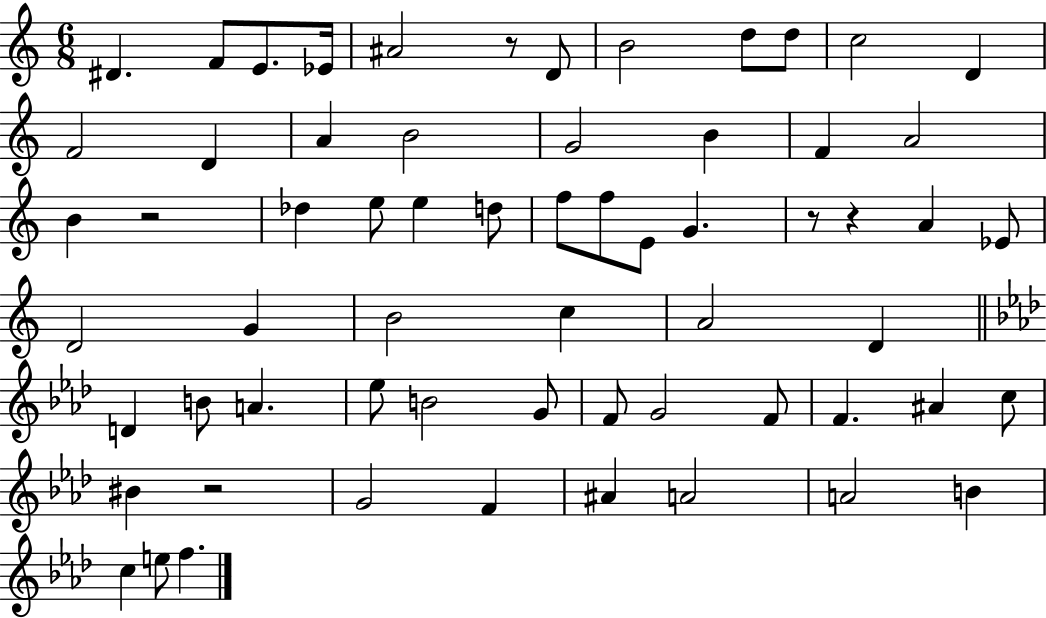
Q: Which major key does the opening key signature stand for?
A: C major